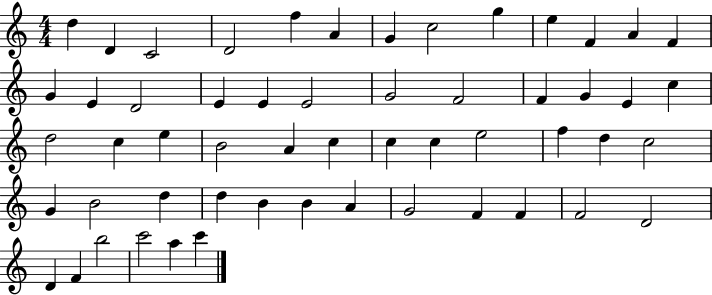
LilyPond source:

{
  \clef treble
  \numericTimeSignature
  \time 4/4
  \key c \major
  d''4 d'4 c'2 | d'2 f''4 a'4 | g'4 c''2 g''4 | e''4 f'4 a'4 f'4 | \break g'4 e'4 d'2 | e'4 e'4 e'2 | g'2 f'2 | f'4 g'4 e'4 c''4 | \break d''2 c''4 e''4 | b'2 a'4 c''4 | c''4 c''4 e''2 | f''4 d''4 c''2 | \break g'4 b'2 d''4 | d''4 b'4 b'4 a'4 | g'2 f'4 f'4 | f'2 d'2 | \break d'4 f'4 b''2 | c'''2 a''4 c'''4 | \bar "|."
}